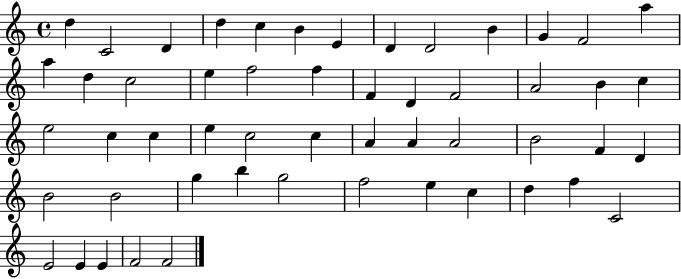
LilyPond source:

{
  \clef treble
  \time 4/4
  \defaultTimeSignature
  \key c \major
  d''4 c'2 d'4 | d''4 c''4 b'4 e'4 | d'4 d'2 b'4 | g'4 f'2 a''4 | \break a''4 d''4 c''2 | e''4 f''2 f''4 | f'4 d'4 f'2 | a'2 b'4 c''4 | \break e''2 c''4 c''4 | e''4 c''2 c''4 | a'4 a'4 a'2 | b'2 f'4 d'4 | \break b'2 b'2 | g''4 b''4 g''2 | f''2 e''4 c''4 | d''4 f''4 c'2 | \break e'2 e'4 e'4 | f'2 f'2 | \bar "|."
}